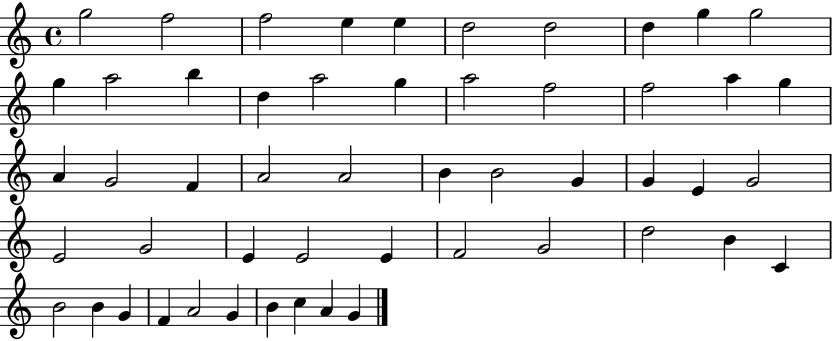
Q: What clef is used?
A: treble